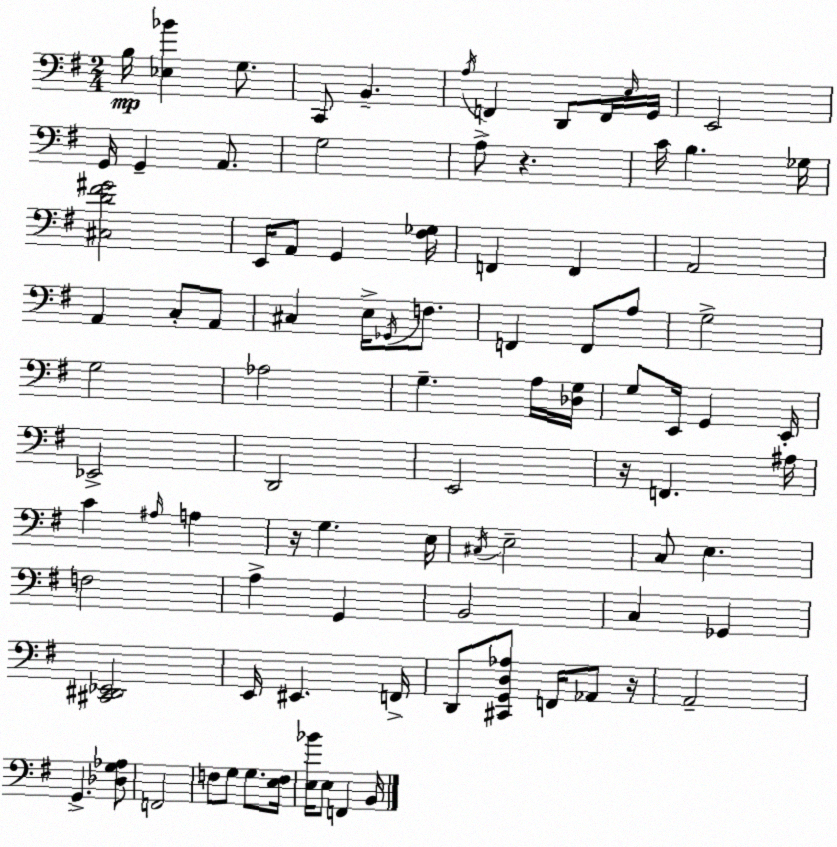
X:1
T:
M:2/4
L:1/8
K:G clef=bass
!mp!B,/2 [_E,_B]2 G,3/2 | C,, !tenuto!B,,3 | {/A,/2} =F,,2 D,, =F,,/2 {E,/2} G,,/2 | E,,4 |
G,,/2 !tenuto!G,,2 A,,3/2 | G,4 | !accent!A, z3 | C/2 B,3 _G,/2 |
[^C,DF^G]4 | E,,/2 A,, G,,2 [F,_G,]/2 | =F,,2 =F,,2 | A,,4 |
A,,2 .C, A,, | ^C,2 !accent!E,/2 {/_G,,/2} =F,3/2 | =F,,2 =F,, A, | !accent!G,4 |
G,4 | _A,4 | !tenuto!G,3 A,/2 [_D,G,]/2 | G, E,,/2 G,,2 .E,,/2 |
!accent!_E,,4 | D,,4 | E,,4 | z/2 =F,,3 ^A,/2 |
C2 {^A,/2} =A,2 | z/2 G,3 E,/2 | {/^C,/2} !tenuto!E,4 | C, E,3 |
=F,4 | !accent!A,2 G,,2 | B,,4 | C,2 _G,,2 |
[^C,,^D,,_E,,]4 | E,,/2 ^E,,3 !accent!=F,,/2 | D,, [^C,,G,,D,_A,] =F,,/2 _A,, z/2 | !tenuto!A,,4 |
!accent!G,,3 [_D,G,_A,] | =F,,4 | =F, G, G,3/2 [E,=F,]/2 | [E,_B]/2 E, =F,,2 =B,,/2 |]